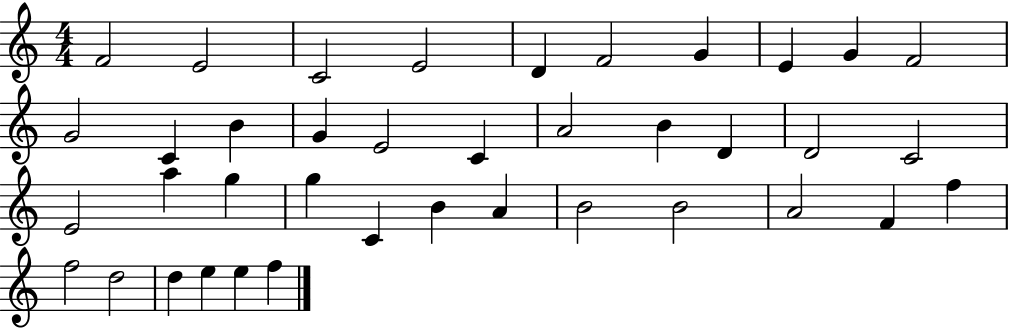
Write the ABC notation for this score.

X:1
T:
M:4/4
L:1/8
K:C
F4 E4 | C4 E4 | D2 F4 G2 | E2 G2 F4 |
G4 C2 B2 | G2 E4 C2 | A4 B2 D2 | D4 C4 |
E4 a2 g2 | g2 C2 B2 A2 | B4 B4 | A4 F2 f2 |
f4 d4 | d2 e2 e2 f2 |]